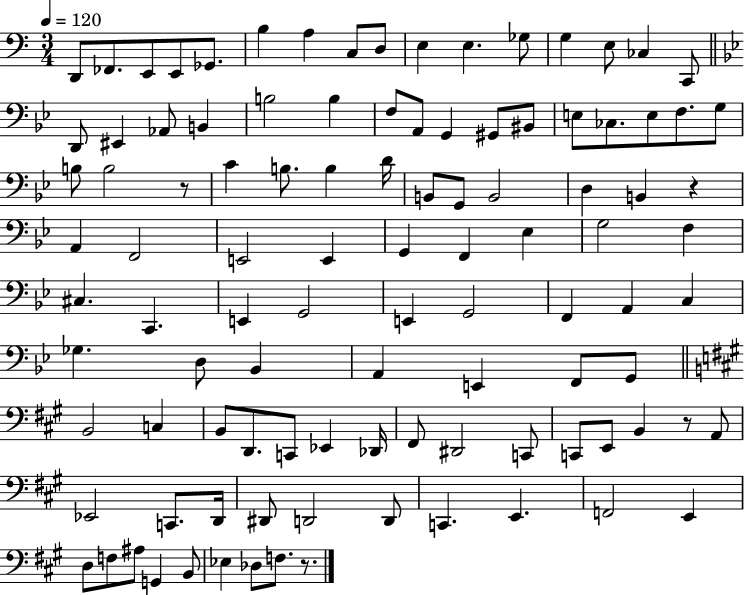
D2/e Fb2/e. E2/e E2/e Gb2/e. B3/q A3/q C3/e D3/e E3/q E3/q. Gb3/e G3/q E3/e Cb3/q C2/e D2/e E#2/q Ab2/e B2/q B3/h B3/q F3/e A2/e G2/q G#2/e B#2/e E3/e Cb3/e. E3/e F3/e. G3/e B3/e B3/h R/e C4/q B3/e. B3/q D4/s B2/e G2/e B2/h D3/q B2/q R/q A2/q F2/h E2/h E2/q G2/q F2/q Eb3/q G3/h F3/q C#3/q. C2/q. E2/q G2/h E2/q G2/h F2/q A2/q C3/q Gb3/q. D3/e Bb2/q A2/q E2/q F2/e G2/e B2/h C3/q B2/e D2/e. C2/e Eb2/q Db2/s F#2/e D#2/h C2/e C2/e E2/e B2/q R/e A2/e Eb2/h C2/e. D2/s D#2/e D2/h D2/e C2/q. E2/q. F2/h E2/q D3/e F3/e A#3/e G2/q B2/e Eb3/q Db3/e F3/e. R/e.